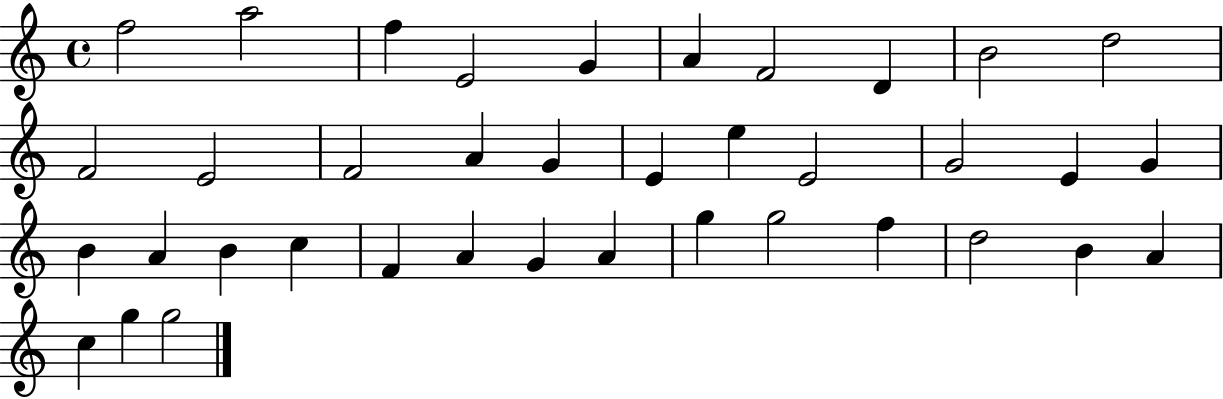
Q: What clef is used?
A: treble